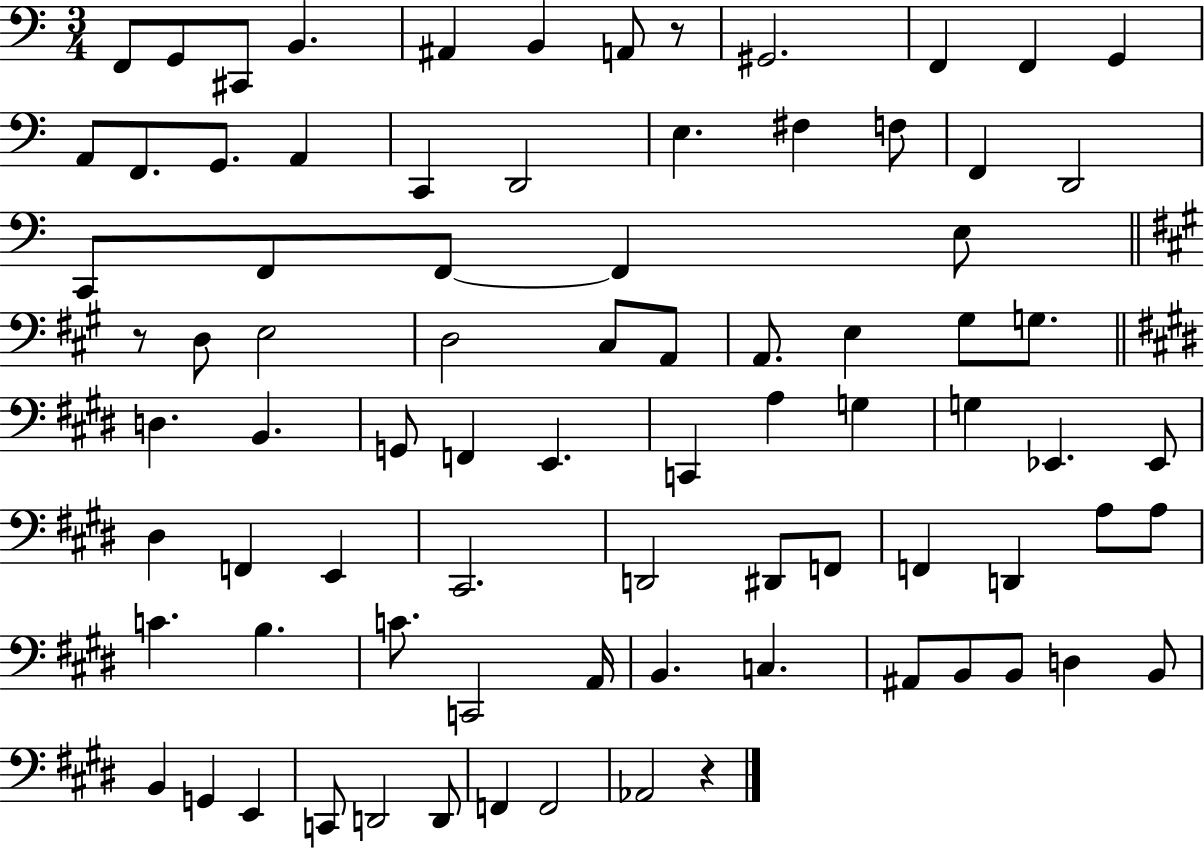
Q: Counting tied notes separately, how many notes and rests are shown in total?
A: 82